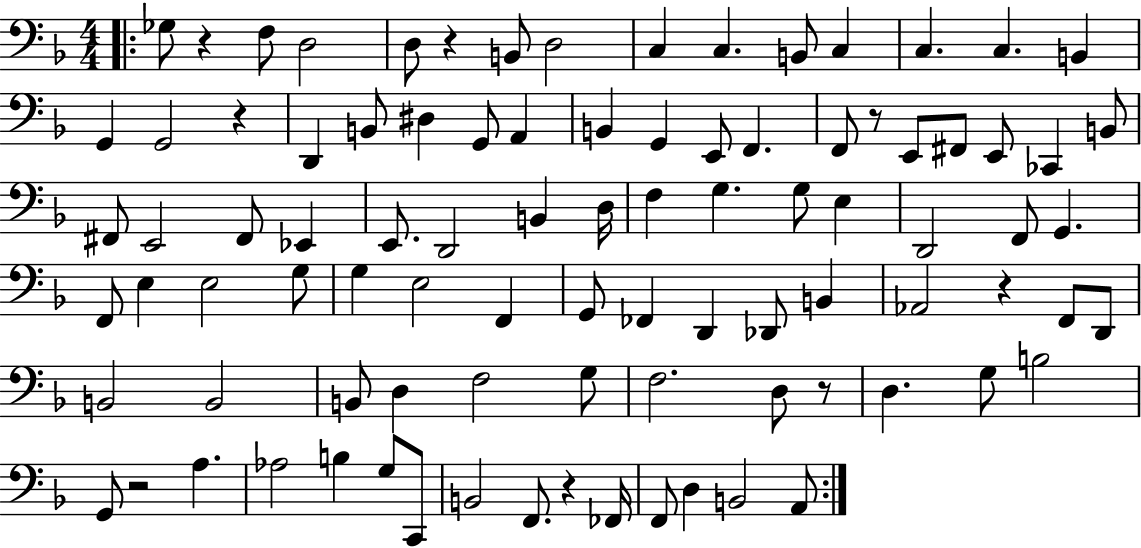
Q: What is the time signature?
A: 4/4